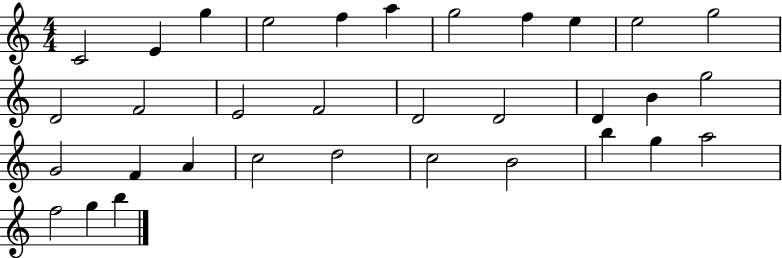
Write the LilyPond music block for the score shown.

{
  \clef treble
  \numericTimeSignature
  \time 4/4
  \key c \major
  c'2 e'4 g''4 | e''2 f''4 a''4 | g''2 f''4 e''4 | e''2 g''2 | \break d'2 f'2 | e'2 f'2 | d'2 d'2 | d'4 b'4 g''2 | \break g'2 f'4 a'4 | c''2 d''2 | c''2 b'2 | b''4 g''4 a''2 | \break f''2 g''4 b''4 | \bar "|."
}